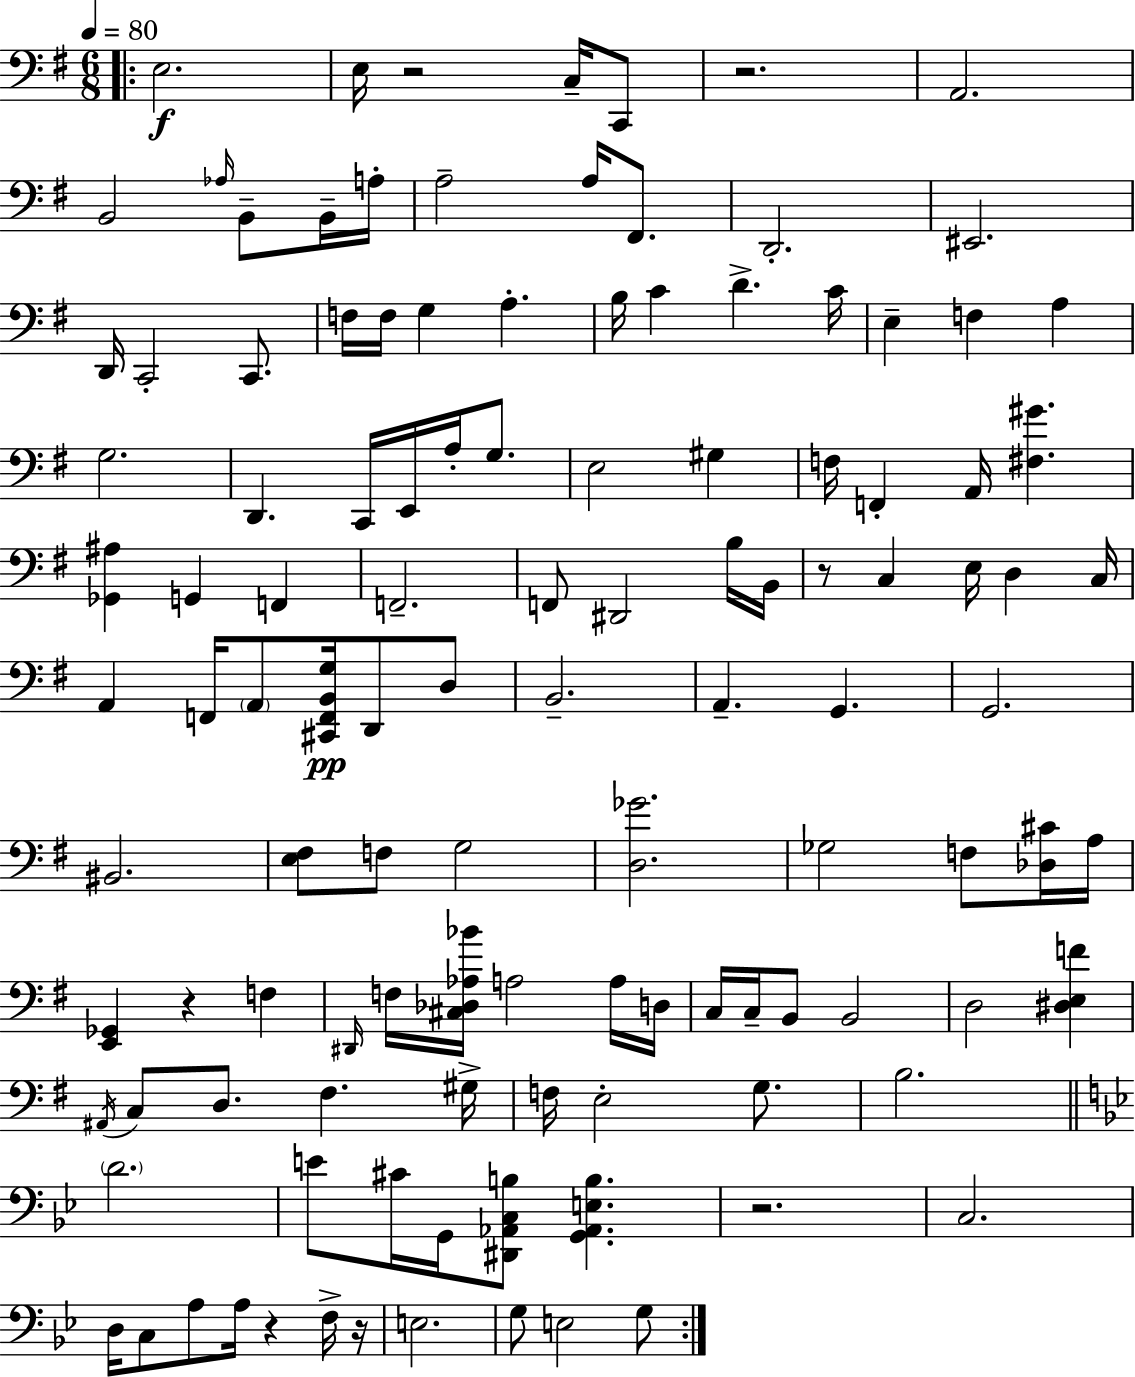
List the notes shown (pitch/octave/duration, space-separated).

E3/h. E3/s R/h C3/s C2/e R/h. A2/h. B2/h {Ab3/s} B2/e B2/s A3/s A3/h A3/s F#2/e. D2/h. E#2/h. D2/s C2/h C2/e. F3/s F3/s G3/q A3/q. B3/s C4/q D4/q. C4/s E3/q F3/q A3/q G3/h. D2/q. C2/s E2/s A3/s G3/e. E3/h G#3/q F3/s F2/q A2/s [F#3,G#4]/q. [Gb2,A#3]/q G2/q F2/q F2/h. F2/e D#2/h B3/s B2/s R/e C3/q E3/s D3/q C3/s A2/q F2/s A2/e [C#2,F2,B2,G3]/s D2/e D3/e B2/h. A2/q. G2/q. G2/h. B#2/h. [E3,F#3]/e F3/e G3/h [D3,Gb4]/h. Gb3/h F3/e [Db3,C#4]/s A3/s [E2,Gb2]/q R/q F3/q {D#2/s} F3/s [C#3,Db3,Ab3,Bb4]/s A3/h A3/s D3/s C3/s C3/s B2/e B2/h D3/h [D#3,E3,F4]/q {A#2/s} C3/e D3/e. F#3/q. G#3/s F3/s E3/h G3/e. B3/h. D4/h. E4/e C#4/s G2/s [D#2,Ab2,C3,B3]/e [G2,Ab2,E3,B3]/q. R/h. C3/h. D3/s C3/e A3/e A3/s R/q F3/s R/s E3/h. G3/e E3/h G3/e